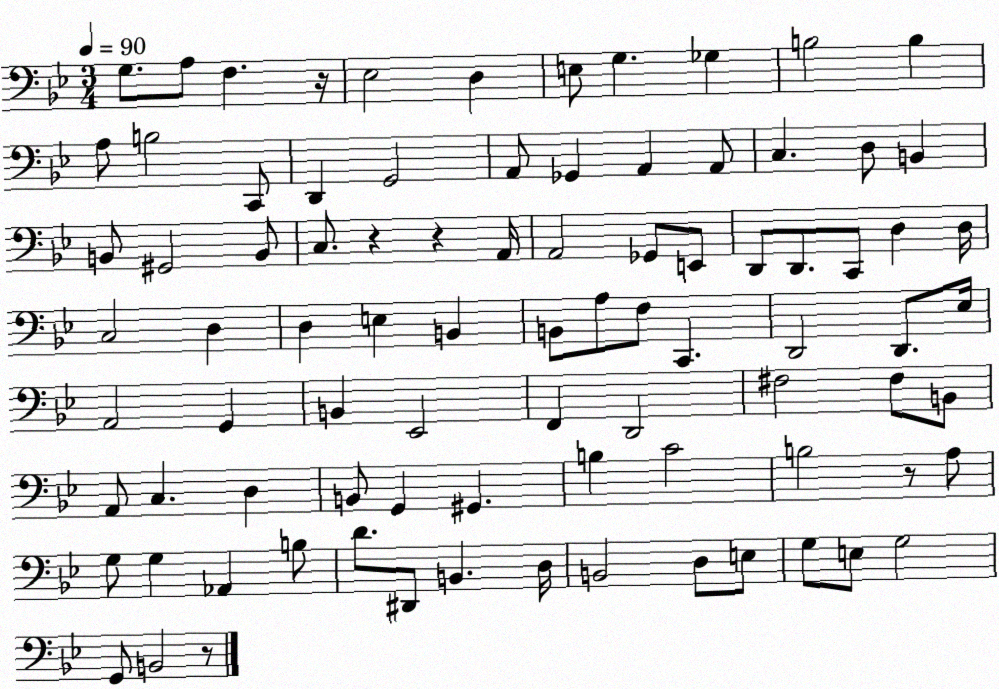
X:1
T:
M:3/4
L:1/8
Q:1/4=90
K:Bb clef=bass
G,3/2 A, F,3 z/2 | E,4 D,2 | =E, G,3 _G,2 | =B,4 =B,2 |
A, =B,4 C,, | D,,2 G,,4 | A,, _G,,2 A,,2 A,, | C,3 D, =B,,2 |
=B,, ^G,,4 =B,, | C,3/2 z2 z2 A,,/2 | A,,4 _G,, =E,, | D,, D,,3/2 C,, D,2 D,/2 |
C,4 D,2 | D,2 =E,2 =B,,2 | =B,, A, F, C,,3 | D,,4 D,,3/2 E,/2 |
A,,4 G,,2 | =B,,2 E,,4 | F,,2 D,,4 | ^F,4 ^F, =B,, |
A,, C,3 D,2 | =B,, G,,2 ^G,,3 | =B,2 C4 | =B,4 z A, |
G, G,2 _A,,2 =B, | D3/2 ^D,, =B,,3 =D,/2 | =B,,4 D, =E, | G, =E, G,4 |
G,, =B,,4 z |]